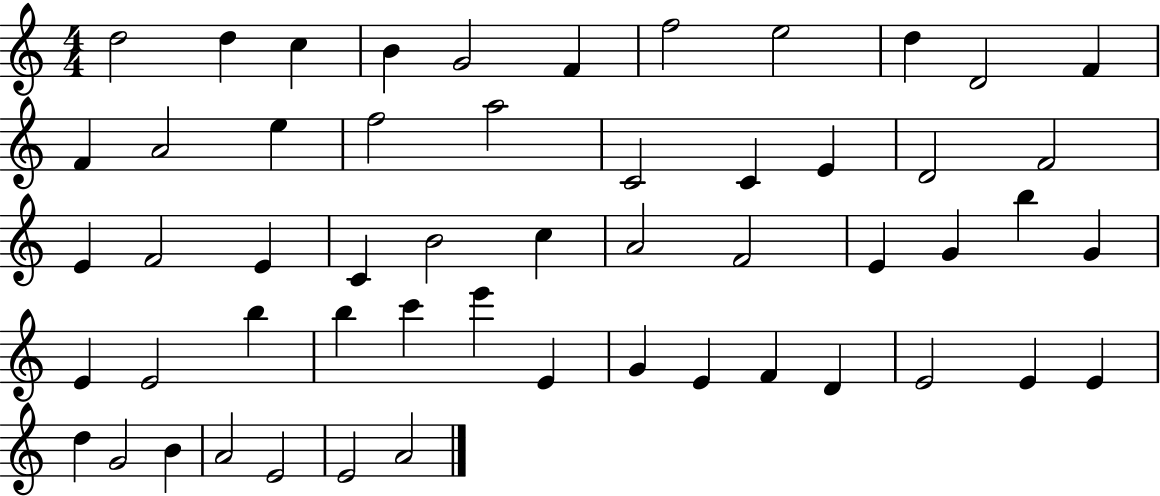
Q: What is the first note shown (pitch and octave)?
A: D5